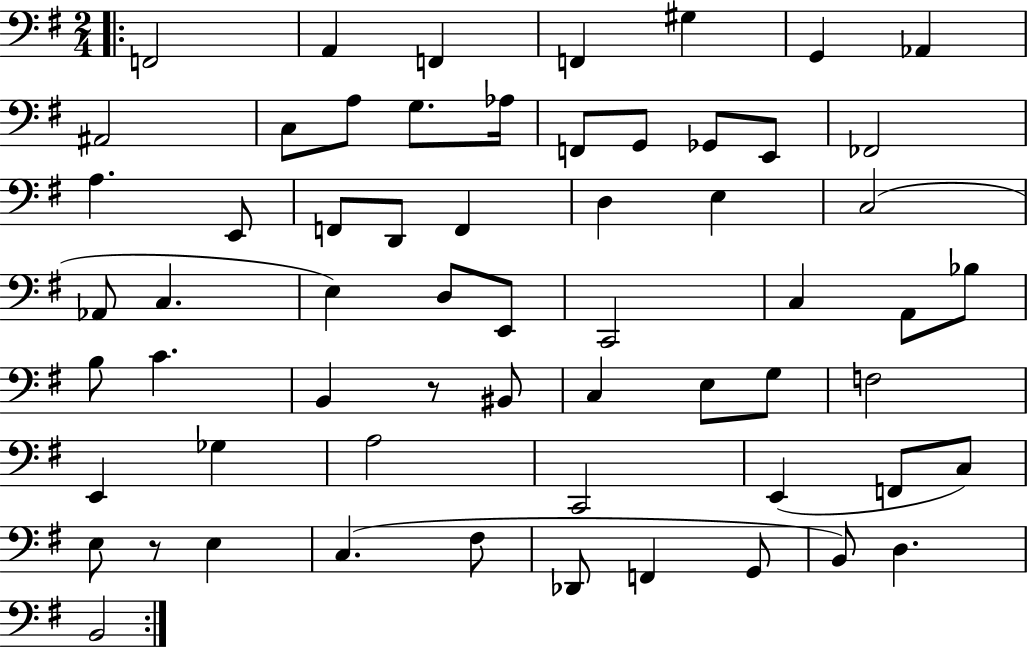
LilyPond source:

{
  \clef bass
  \numericTimeSignature
  \time 2/4
  \key g \major
  \repeat volta 2 { \bar ".|:" f,2 | a,4 f,4 | f,4 gis4 | g,4 aes,4 | \break ais,2 | c8 a8 g8. aes16 | f,8 g,8 ges,8 e,8 | fes,2 | \break a4. e,8 | f,8 d,8 f,4 | d4 e4 | c2( | \break aes,8 c4. | e4) d8 e,8 | c,2 | c4 a,8 bes8 | \break b8 c'4. | b,4 r8 bis,8 | c4 e8 g8 | f2 | \break e,4 ges4 | a2 | c,2 | e,4( f,8 c8) | \break e8 r8 e4 | c4.( fis8 | des,8 f,4 g,8 | b,8) d4. | \break b,2 | }
}